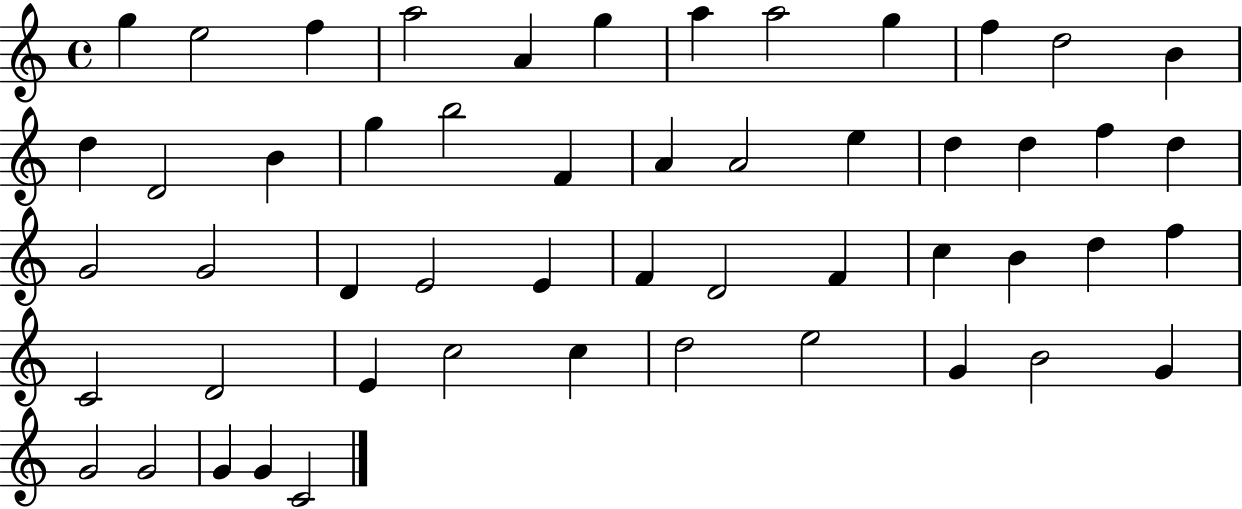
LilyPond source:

{
  \clef treble
  \time 4/4
  \defaultTimeSignature
  \key c \major
  g''4 e''2 f''4 | a''2 a'4 g''4 | a''4 a''2 g''4 | f''4 d''2 b'4 | \break d''4 d'2 b'4 | g''4 b''2 f'4 | a'4 a'2 e''4 | d''4 d''4 f''4 d''4 | \break g'2 g'2 | d'4 e'2 e'4 | f'4 d'2 f'4 | c''4 b'4 d''4 f''4 | \break c'2 d'2 | e'4 c''2 c''4 | d''2 e''2 | g'4 b'2 g'4 | \break g'2 g'2 | g'4 g'4 c'2 | \bar "|."
}